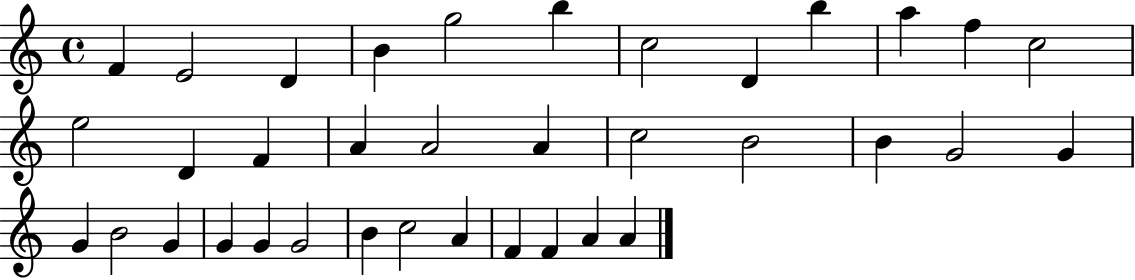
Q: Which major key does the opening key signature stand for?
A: C major